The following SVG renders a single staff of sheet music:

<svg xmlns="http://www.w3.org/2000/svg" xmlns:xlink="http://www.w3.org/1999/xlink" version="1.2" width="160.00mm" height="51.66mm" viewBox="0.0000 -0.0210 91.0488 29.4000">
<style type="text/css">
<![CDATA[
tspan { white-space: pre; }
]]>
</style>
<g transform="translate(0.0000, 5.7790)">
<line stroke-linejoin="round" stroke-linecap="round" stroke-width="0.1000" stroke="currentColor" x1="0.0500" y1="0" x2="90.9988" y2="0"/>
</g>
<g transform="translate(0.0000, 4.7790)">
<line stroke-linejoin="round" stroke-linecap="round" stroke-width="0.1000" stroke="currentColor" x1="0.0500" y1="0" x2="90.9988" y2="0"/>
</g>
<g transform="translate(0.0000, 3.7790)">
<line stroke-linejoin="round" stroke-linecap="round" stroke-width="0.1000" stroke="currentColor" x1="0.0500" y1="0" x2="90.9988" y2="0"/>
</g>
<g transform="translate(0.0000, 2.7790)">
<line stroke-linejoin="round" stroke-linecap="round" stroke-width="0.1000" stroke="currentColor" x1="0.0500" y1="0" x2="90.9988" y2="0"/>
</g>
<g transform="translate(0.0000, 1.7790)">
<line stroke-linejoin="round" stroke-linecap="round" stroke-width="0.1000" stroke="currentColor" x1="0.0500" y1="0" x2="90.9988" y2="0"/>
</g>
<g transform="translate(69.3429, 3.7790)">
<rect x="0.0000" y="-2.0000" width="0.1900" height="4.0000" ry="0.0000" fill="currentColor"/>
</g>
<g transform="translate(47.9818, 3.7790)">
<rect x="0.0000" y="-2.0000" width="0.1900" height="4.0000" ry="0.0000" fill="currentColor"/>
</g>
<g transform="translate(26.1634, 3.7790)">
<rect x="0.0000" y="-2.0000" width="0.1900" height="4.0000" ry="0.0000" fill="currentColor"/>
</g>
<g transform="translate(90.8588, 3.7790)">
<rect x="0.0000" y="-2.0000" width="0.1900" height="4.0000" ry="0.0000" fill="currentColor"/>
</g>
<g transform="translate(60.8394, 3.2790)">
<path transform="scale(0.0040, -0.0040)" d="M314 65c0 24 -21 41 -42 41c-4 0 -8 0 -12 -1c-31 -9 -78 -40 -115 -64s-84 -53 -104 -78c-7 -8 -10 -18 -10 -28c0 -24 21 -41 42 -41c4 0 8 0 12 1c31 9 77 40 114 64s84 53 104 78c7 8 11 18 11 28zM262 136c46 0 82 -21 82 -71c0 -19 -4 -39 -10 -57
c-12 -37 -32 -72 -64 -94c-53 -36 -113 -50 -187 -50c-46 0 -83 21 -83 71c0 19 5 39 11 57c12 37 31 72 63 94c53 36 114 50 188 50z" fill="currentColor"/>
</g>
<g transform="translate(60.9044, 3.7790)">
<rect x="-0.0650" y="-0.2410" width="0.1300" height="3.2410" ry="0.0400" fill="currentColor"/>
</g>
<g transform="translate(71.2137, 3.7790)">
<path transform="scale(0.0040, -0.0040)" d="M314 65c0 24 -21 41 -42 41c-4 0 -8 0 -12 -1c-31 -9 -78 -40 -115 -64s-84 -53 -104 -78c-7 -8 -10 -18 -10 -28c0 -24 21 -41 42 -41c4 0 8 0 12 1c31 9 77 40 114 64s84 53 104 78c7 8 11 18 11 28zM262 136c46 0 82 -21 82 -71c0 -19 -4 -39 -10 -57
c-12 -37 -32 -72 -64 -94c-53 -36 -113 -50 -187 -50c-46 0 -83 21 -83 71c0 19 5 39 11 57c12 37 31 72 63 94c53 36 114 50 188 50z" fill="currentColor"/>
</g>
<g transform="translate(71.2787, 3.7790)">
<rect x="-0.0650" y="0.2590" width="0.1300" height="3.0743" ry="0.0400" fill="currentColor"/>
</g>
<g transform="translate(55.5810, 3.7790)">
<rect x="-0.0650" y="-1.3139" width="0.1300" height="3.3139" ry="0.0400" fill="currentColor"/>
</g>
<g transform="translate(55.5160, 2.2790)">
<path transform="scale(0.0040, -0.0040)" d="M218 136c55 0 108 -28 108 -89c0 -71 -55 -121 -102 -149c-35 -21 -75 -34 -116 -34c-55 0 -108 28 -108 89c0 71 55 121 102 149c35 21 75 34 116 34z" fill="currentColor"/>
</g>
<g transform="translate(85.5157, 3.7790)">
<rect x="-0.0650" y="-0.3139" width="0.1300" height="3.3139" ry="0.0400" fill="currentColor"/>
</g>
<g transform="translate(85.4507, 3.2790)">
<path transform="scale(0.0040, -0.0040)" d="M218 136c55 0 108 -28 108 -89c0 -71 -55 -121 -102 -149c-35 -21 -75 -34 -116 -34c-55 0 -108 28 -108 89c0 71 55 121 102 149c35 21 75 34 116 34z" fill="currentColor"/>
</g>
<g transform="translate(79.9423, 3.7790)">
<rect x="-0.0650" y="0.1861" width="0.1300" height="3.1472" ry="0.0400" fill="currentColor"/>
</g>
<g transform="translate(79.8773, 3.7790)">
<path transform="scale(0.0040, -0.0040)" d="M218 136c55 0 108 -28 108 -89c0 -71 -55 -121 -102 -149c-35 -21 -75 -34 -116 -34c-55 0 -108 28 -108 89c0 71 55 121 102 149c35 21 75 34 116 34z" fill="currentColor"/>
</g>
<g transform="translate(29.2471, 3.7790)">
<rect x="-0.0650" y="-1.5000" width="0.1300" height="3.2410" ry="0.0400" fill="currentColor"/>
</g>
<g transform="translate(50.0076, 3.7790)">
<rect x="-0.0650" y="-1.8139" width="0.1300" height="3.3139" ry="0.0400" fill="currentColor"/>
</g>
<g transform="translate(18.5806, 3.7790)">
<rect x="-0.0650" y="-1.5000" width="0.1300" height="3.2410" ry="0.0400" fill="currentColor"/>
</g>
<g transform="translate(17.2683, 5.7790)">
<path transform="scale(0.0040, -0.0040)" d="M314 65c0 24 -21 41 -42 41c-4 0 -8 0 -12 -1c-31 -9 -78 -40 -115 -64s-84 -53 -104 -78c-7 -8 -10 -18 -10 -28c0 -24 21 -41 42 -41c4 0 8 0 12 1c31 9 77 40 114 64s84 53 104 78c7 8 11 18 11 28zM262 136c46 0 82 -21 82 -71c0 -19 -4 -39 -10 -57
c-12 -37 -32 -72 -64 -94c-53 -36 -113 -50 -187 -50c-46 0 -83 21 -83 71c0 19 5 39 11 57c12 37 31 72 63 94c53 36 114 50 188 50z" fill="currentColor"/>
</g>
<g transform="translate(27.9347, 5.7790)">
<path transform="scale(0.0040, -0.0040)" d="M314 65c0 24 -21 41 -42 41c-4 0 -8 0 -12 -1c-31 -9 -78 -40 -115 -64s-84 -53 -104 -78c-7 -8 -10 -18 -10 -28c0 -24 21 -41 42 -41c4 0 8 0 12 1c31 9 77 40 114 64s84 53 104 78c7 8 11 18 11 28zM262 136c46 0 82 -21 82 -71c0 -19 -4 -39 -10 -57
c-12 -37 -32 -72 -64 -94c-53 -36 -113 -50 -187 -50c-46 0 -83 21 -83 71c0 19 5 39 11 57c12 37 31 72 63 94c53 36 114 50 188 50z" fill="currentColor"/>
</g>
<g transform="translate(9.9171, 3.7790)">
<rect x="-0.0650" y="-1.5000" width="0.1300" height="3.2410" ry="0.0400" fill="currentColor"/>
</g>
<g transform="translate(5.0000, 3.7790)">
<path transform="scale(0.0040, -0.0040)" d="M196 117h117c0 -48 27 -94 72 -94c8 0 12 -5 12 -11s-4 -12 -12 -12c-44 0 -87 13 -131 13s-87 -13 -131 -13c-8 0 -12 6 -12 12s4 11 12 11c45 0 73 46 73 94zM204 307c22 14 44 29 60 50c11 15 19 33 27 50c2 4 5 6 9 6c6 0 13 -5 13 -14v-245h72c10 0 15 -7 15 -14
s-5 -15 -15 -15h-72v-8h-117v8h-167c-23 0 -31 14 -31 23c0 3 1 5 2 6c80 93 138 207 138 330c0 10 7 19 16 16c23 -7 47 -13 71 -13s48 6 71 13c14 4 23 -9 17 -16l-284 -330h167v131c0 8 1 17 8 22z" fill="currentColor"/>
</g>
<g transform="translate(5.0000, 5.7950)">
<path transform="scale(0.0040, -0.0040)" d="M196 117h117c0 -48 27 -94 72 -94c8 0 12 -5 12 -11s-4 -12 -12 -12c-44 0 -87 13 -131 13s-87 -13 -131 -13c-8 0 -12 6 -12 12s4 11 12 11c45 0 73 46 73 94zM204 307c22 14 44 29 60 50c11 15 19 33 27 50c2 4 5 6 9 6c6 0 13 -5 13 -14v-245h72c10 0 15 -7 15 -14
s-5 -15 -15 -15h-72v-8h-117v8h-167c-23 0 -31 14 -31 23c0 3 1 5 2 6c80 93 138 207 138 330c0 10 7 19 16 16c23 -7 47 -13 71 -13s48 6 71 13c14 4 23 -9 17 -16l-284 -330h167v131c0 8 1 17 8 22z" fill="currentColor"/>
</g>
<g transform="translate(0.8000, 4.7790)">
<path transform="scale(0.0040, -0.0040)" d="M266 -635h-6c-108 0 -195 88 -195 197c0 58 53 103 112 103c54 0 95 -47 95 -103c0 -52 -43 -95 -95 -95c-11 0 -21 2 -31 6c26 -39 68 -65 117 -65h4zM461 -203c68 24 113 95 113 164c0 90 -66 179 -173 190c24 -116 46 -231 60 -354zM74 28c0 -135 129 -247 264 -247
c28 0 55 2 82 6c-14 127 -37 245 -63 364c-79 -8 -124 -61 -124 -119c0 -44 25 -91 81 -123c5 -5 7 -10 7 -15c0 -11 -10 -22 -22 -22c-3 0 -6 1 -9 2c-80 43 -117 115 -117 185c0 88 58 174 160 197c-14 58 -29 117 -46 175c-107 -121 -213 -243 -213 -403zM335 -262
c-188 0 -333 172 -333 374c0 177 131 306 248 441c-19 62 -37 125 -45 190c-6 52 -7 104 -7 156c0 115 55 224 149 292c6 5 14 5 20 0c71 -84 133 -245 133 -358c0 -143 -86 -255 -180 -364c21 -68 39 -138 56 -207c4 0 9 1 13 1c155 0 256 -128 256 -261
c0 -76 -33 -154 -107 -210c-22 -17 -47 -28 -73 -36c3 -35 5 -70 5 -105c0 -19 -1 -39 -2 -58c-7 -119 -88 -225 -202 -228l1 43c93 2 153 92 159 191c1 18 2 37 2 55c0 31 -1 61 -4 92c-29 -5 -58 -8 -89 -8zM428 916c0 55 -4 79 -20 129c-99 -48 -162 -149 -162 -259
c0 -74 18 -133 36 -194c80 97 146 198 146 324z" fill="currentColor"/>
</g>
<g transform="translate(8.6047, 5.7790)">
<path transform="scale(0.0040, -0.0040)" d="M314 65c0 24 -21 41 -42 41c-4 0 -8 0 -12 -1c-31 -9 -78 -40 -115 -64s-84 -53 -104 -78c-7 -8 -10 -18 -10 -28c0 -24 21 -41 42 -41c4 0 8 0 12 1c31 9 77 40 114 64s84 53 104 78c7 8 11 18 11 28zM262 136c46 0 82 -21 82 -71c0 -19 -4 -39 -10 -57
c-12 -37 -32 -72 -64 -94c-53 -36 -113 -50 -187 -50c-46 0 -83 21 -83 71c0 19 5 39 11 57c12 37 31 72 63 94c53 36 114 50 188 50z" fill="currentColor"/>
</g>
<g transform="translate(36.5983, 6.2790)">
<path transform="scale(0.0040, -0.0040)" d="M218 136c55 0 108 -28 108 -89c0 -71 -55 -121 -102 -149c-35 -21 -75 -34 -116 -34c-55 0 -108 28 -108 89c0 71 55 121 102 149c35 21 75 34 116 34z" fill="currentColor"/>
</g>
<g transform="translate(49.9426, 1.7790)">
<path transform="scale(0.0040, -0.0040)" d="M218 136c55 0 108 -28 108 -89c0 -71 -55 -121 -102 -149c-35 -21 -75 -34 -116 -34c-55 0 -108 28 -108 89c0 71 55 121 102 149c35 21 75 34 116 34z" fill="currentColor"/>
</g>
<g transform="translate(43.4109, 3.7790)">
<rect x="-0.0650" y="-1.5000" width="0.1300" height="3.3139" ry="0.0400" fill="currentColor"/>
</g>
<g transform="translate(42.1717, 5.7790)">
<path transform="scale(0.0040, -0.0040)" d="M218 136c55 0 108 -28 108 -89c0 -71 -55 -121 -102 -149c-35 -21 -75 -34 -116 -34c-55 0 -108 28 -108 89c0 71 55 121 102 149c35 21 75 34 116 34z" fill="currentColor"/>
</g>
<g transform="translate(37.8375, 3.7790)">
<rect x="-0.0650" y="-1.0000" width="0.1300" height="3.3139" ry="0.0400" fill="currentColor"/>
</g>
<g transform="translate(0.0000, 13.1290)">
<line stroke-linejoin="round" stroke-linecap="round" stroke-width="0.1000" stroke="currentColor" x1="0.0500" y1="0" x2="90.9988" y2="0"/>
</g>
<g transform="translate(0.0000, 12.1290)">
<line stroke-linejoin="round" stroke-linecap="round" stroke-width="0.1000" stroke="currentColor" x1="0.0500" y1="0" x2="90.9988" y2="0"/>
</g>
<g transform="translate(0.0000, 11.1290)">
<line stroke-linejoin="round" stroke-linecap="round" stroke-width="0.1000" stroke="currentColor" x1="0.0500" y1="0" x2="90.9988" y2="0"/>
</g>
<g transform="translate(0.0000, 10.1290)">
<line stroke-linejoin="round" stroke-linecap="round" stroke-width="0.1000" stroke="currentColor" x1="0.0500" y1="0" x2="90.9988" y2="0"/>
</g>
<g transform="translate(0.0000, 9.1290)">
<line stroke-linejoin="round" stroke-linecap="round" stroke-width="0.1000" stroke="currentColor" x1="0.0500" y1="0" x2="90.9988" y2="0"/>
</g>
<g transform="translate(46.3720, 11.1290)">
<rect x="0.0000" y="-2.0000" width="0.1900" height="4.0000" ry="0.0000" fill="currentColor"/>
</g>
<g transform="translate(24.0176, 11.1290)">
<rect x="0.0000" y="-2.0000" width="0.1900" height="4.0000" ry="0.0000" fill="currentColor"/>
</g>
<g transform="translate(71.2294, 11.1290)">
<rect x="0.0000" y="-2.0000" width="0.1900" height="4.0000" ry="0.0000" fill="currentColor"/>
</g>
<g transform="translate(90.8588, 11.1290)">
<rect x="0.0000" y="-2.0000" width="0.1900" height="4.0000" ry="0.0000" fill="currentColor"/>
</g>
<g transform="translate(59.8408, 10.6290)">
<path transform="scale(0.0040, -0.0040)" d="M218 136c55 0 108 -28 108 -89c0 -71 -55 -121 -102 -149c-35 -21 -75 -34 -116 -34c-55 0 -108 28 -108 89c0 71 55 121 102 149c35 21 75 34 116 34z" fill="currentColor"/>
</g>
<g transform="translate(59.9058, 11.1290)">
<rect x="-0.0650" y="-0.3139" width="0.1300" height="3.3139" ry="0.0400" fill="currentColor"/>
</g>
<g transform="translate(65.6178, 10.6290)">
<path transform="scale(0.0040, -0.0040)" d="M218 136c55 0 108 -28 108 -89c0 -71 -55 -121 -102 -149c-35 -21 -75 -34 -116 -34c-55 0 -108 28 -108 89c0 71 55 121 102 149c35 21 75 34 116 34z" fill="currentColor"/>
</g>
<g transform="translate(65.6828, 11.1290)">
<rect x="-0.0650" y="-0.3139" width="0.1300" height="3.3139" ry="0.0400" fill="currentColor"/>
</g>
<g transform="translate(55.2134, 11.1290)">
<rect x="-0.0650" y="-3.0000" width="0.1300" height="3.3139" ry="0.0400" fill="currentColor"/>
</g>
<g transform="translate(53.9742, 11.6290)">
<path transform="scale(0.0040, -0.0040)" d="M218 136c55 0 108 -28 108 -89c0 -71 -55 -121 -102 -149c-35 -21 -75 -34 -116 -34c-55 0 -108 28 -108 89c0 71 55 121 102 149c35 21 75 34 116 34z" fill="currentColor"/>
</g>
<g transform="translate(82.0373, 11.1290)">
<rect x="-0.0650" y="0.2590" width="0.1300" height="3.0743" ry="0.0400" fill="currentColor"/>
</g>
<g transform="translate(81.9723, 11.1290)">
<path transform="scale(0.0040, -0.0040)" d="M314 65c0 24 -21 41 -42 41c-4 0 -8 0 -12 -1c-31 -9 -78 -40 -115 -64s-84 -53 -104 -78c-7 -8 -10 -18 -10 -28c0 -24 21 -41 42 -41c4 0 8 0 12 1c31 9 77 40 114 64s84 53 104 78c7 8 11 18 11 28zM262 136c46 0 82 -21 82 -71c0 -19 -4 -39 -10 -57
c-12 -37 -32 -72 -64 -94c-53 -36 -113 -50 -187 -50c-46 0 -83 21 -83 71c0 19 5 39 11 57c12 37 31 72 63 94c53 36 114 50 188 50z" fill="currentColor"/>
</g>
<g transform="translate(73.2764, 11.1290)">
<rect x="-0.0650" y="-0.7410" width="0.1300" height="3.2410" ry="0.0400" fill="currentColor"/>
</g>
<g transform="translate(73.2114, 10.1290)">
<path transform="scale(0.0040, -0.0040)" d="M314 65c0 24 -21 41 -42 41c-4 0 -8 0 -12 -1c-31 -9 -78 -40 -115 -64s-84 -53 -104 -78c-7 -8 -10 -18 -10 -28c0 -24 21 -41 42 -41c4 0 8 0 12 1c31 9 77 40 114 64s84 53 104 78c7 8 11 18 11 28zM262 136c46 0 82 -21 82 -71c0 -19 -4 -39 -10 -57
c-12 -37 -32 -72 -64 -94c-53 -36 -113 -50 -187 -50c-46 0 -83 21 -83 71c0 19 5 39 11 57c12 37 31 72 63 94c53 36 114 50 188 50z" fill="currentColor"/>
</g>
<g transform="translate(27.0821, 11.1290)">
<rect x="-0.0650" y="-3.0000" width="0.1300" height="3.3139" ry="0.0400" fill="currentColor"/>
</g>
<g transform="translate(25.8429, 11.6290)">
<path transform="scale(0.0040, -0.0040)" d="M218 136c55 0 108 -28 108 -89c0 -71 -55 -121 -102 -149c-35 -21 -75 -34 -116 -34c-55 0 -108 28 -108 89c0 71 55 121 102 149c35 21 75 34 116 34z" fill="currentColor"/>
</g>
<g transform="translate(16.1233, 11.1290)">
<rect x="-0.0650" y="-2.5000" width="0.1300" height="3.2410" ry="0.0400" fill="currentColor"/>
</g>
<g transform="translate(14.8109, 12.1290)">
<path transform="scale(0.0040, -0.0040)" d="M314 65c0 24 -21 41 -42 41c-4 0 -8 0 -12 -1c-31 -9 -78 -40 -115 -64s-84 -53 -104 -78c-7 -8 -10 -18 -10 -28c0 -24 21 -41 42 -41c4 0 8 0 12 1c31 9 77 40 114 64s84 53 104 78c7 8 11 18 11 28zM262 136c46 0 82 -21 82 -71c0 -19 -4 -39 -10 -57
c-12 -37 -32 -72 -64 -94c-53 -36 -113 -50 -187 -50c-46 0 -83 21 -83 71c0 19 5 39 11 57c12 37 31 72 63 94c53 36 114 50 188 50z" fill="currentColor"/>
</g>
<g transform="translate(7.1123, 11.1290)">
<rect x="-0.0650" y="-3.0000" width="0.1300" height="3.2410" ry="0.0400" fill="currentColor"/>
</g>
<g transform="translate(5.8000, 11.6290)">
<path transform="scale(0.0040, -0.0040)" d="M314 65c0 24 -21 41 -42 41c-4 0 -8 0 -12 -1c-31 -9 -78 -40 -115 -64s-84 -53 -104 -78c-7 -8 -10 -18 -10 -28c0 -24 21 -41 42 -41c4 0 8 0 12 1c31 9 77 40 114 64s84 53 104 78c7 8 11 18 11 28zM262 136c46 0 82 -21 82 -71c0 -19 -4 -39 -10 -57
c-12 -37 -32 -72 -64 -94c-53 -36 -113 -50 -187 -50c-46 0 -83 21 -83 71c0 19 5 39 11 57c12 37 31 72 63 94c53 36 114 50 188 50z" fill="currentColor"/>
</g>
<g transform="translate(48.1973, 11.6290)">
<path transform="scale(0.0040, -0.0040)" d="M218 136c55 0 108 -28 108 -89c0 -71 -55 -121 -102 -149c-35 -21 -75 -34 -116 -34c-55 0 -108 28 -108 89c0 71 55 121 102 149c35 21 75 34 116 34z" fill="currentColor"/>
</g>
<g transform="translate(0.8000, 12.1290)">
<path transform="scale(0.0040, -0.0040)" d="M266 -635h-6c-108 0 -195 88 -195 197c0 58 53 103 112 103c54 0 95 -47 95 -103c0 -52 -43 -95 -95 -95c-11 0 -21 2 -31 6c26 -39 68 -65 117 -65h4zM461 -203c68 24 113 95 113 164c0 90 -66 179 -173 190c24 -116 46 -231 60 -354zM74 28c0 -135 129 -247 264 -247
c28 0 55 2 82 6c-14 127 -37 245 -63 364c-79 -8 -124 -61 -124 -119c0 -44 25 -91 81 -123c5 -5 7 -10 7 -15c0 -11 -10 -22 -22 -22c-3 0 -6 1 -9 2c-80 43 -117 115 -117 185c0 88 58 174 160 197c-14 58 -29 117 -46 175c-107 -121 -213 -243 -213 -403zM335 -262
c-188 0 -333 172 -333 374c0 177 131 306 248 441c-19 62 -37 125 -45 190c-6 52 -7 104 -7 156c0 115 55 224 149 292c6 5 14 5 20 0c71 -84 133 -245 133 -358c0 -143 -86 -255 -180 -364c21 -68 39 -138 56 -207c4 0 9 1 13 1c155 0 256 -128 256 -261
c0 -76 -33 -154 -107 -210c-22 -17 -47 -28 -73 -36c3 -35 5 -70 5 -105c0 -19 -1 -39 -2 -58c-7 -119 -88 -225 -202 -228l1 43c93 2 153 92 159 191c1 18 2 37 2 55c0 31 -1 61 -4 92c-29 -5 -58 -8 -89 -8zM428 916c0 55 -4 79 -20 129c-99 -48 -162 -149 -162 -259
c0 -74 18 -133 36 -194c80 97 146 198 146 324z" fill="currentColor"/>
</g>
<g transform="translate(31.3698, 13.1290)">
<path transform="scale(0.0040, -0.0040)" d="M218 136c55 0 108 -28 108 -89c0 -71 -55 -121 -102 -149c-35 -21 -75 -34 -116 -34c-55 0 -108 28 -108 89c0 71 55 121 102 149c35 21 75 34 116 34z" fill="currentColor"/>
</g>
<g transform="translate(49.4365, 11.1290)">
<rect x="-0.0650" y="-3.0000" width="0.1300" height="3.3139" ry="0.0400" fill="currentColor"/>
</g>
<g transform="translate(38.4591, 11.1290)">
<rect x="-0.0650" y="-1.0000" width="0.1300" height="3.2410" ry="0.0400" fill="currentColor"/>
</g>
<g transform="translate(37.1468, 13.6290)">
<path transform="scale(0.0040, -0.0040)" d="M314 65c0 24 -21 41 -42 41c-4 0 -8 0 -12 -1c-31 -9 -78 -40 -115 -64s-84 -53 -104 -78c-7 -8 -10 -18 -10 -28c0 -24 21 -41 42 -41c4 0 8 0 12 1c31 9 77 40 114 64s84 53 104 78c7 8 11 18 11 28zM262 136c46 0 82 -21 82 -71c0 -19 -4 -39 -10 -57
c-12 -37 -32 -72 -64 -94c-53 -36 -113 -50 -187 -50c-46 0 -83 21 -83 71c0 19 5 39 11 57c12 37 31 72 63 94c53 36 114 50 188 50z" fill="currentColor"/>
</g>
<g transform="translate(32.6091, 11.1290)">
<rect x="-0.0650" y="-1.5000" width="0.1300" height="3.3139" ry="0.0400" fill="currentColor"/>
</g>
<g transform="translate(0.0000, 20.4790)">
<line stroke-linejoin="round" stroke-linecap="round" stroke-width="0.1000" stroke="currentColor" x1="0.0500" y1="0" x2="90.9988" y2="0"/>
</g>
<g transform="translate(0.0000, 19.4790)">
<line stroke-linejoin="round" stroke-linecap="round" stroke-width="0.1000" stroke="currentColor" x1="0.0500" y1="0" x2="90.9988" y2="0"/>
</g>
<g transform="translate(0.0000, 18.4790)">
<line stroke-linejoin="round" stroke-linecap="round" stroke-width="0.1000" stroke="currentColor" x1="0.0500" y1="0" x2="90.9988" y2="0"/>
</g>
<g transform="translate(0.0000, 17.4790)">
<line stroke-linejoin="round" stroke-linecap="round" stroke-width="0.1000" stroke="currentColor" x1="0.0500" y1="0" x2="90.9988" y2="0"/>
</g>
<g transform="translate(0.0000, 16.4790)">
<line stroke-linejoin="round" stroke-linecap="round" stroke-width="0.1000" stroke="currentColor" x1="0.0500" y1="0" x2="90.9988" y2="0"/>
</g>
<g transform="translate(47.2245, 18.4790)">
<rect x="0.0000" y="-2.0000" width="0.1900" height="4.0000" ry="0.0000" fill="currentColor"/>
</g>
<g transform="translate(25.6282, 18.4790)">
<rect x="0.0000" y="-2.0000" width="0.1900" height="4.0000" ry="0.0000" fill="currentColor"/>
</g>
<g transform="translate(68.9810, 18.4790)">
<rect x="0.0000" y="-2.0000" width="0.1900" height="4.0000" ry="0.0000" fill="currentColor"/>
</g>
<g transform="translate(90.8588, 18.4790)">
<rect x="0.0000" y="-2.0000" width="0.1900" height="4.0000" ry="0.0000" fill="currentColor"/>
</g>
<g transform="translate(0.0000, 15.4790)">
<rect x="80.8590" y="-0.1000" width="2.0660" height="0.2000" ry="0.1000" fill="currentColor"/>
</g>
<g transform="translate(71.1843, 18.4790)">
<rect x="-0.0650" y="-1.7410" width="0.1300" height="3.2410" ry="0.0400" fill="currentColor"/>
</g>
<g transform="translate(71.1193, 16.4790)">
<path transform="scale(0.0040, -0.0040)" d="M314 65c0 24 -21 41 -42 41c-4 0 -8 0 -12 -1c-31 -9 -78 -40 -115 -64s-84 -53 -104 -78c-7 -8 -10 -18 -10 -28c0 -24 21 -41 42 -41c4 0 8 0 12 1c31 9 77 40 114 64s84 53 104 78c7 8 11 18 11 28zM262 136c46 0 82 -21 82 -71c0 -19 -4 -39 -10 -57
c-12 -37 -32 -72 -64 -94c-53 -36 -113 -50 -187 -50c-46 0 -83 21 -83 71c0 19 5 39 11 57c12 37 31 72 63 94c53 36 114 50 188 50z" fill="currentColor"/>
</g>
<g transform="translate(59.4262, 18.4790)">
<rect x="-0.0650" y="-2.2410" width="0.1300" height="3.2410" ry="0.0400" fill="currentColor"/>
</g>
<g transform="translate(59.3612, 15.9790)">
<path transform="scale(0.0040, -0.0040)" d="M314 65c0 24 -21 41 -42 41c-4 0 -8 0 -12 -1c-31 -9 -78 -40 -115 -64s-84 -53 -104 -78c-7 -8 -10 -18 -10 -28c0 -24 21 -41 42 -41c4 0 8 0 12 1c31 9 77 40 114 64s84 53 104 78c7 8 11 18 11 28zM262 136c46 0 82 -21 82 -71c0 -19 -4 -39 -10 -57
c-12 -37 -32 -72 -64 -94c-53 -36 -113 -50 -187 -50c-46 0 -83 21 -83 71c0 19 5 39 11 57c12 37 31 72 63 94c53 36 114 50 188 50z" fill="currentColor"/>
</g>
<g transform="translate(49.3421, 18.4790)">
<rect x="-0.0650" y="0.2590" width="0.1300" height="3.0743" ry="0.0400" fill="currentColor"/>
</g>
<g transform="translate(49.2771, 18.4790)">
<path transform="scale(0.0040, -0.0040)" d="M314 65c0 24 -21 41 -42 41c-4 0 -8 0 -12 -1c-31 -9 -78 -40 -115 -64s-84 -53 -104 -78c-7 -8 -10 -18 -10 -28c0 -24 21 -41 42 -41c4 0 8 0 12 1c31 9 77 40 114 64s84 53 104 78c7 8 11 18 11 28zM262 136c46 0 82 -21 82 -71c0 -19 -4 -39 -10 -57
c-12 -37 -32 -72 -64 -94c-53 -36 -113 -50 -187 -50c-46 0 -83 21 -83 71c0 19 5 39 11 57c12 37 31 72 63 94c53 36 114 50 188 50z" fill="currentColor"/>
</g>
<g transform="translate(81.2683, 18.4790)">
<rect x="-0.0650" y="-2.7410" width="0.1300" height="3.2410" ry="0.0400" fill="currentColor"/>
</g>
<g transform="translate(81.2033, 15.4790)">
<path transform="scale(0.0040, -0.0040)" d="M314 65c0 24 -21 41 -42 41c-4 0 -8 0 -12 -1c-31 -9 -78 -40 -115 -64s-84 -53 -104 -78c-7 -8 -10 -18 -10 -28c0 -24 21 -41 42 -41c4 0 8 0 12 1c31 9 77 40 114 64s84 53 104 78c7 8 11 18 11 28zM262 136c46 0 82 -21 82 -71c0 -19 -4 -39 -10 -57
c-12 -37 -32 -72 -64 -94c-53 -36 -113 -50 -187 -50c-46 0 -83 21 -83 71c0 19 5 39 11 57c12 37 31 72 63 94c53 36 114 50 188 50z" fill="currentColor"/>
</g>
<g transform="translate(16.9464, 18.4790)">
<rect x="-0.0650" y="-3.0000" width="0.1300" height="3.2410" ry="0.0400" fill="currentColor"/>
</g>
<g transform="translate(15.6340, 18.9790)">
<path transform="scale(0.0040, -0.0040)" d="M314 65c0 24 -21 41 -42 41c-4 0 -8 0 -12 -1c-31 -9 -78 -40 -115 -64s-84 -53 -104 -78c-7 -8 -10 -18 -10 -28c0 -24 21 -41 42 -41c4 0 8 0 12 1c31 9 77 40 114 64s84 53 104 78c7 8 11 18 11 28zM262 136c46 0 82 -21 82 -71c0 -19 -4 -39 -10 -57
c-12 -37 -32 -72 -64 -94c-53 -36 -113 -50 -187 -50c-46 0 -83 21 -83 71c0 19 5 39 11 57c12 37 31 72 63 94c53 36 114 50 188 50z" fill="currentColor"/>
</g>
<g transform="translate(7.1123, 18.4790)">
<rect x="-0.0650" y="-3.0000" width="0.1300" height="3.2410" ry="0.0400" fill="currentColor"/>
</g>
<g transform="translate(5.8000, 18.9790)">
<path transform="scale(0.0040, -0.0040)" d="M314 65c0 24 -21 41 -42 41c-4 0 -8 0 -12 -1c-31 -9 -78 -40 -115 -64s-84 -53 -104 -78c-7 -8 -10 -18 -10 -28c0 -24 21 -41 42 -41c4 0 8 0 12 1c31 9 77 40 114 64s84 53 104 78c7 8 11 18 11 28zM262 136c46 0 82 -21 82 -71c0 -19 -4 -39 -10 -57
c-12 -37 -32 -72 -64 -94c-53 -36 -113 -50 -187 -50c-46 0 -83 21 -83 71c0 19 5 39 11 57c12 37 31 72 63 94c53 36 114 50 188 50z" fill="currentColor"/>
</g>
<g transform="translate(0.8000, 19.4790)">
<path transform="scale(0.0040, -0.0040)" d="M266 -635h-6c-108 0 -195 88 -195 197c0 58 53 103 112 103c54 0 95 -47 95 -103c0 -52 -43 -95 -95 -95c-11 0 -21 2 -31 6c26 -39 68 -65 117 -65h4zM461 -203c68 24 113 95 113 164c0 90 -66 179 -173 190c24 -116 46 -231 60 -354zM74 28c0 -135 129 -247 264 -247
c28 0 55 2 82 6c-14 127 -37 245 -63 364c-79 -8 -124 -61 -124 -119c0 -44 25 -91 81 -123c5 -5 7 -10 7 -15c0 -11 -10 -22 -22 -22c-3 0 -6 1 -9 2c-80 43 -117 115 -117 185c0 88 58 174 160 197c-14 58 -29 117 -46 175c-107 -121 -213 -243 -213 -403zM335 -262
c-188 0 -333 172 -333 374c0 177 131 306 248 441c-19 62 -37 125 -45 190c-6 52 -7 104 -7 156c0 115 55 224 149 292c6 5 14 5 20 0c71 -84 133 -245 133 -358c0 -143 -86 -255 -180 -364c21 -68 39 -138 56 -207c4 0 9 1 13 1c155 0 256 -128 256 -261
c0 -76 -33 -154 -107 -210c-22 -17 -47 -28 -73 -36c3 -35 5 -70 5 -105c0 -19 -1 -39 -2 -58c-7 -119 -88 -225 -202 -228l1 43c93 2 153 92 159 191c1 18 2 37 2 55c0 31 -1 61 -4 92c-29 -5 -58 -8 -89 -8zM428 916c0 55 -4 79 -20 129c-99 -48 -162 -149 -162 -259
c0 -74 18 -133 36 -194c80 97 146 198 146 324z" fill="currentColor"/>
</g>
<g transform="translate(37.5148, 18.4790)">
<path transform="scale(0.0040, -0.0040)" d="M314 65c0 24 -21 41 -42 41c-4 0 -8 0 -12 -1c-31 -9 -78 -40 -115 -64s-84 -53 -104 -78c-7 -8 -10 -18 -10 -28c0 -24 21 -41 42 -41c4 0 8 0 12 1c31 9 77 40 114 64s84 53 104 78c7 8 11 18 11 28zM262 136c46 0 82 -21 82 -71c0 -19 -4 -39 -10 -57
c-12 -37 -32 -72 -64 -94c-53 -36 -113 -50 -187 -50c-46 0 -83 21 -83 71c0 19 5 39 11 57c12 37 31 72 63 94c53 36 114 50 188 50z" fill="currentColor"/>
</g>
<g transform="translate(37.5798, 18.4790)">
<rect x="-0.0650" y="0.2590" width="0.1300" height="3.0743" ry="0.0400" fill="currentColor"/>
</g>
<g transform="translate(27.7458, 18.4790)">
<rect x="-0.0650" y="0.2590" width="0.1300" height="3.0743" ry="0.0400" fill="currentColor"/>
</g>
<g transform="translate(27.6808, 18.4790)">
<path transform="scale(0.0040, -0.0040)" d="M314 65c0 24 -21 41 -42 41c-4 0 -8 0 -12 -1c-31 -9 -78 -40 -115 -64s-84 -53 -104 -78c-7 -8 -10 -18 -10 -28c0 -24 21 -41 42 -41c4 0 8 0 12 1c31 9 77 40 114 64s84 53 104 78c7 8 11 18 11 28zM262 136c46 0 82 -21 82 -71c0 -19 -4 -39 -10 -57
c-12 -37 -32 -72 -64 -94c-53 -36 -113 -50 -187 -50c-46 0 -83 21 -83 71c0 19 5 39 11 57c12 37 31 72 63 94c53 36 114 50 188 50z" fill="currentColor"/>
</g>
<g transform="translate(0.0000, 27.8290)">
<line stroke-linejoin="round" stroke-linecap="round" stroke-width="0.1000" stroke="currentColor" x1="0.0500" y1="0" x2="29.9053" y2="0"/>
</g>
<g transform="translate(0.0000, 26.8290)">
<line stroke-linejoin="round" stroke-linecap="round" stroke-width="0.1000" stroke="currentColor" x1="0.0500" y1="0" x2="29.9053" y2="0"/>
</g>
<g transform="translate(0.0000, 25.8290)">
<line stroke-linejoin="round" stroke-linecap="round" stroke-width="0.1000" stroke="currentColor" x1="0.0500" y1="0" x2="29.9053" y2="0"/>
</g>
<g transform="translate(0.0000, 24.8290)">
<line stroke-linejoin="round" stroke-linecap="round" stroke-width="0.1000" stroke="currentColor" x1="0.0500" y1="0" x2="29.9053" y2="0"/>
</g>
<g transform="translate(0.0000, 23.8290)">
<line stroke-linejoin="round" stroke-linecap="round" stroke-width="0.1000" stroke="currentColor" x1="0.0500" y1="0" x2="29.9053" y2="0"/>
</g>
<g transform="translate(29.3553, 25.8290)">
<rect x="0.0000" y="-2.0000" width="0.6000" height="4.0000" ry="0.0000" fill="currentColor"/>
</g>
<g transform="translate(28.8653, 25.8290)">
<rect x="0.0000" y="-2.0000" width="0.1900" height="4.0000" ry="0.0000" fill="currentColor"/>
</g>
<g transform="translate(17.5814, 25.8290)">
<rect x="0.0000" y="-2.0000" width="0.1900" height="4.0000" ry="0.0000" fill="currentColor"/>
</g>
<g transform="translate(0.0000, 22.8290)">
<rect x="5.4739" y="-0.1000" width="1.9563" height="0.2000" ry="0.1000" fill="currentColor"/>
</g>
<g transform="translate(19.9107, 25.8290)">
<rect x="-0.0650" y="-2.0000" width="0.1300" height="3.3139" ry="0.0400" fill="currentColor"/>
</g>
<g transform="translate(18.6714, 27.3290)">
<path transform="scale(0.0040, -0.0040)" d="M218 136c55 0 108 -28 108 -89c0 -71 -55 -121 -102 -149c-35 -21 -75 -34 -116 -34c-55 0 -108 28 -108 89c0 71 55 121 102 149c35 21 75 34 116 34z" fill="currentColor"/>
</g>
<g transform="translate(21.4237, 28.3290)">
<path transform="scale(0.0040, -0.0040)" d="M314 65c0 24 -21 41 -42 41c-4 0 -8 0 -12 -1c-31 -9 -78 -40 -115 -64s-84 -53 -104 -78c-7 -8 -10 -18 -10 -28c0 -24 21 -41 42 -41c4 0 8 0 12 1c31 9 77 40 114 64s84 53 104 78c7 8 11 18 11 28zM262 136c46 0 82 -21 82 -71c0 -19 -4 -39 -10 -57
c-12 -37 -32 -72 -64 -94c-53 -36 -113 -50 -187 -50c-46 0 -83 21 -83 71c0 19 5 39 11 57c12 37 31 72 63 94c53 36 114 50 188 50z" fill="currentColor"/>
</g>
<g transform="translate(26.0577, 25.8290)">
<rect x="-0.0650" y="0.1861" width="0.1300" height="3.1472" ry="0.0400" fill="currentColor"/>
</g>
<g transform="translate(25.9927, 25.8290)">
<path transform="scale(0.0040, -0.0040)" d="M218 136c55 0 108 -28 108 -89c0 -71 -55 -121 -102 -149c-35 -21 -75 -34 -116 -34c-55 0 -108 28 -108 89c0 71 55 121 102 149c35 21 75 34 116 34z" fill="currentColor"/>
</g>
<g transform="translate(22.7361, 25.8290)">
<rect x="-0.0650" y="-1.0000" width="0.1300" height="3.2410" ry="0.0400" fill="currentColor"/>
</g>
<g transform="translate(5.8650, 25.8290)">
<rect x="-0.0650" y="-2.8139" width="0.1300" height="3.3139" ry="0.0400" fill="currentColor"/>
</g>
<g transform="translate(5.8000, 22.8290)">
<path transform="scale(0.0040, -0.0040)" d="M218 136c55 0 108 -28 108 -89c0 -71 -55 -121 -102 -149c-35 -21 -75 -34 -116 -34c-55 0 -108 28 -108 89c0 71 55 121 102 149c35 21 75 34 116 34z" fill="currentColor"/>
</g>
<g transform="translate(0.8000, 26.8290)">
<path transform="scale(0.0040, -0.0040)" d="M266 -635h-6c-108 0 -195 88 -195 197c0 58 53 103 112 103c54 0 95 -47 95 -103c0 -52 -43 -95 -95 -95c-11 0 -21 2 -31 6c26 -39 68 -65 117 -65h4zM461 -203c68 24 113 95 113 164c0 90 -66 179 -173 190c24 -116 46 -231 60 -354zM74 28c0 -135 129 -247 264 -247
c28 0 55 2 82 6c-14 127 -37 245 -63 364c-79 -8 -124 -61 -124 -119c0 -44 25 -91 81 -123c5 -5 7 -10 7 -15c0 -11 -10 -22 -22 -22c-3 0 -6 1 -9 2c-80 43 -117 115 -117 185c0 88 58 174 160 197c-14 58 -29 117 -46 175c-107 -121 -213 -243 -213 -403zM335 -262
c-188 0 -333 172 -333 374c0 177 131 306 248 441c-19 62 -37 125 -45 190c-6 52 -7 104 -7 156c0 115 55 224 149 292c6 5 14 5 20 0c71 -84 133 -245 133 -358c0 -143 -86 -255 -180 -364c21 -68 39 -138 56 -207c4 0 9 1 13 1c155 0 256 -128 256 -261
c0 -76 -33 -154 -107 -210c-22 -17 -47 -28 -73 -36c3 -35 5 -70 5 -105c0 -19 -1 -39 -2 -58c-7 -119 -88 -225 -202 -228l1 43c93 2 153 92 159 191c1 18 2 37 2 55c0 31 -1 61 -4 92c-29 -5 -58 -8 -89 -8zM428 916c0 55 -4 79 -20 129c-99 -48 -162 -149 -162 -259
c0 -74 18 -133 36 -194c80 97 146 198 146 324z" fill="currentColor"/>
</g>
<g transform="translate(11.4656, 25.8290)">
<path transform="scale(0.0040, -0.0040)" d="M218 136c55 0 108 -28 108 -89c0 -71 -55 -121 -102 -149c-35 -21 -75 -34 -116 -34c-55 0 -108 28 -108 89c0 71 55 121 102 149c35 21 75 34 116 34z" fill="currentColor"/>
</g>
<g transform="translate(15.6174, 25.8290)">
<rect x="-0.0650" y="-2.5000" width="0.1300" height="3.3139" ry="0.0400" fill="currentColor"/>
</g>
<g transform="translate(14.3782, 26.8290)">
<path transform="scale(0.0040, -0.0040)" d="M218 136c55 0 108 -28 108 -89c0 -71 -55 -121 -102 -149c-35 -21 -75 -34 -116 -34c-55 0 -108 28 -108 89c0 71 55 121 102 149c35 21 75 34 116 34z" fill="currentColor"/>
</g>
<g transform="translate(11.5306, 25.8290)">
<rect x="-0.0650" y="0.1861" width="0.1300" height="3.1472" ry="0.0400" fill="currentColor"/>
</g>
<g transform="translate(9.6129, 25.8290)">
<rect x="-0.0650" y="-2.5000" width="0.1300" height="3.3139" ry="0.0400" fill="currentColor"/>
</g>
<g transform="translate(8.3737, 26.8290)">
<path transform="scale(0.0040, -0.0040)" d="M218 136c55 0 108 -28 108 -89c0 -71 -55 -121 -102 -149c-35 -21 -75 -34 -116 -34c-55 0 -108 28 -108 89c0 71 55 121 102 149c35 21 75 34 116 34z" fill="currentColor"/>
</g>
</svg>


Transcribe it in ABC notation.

X:1
T:
M:4/4
L:1/8
K:C
E4 E4 | E4 D2 E2 | f2 e2 c4 | B4 B2 c2 |
A4 G4 | A2 E2 D4 | A2 A2 c2 c2 | d4 B4 |
A4 A4 | B4 B4 | B4 g4 | f4 a4 |
a2 G2 B2 G2 | F2 D4 B2 |]